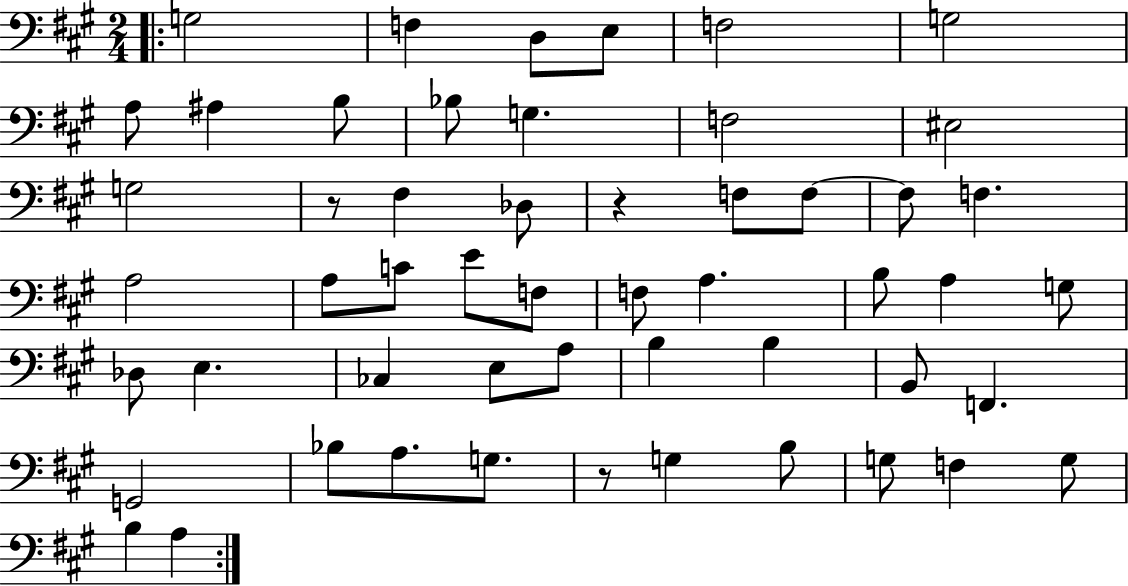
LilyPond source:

{
  \clef bass
  \numericTimeSignature
  \time 2/4
  \key a \major
  \repeat volta 2 { \bar ".|:" g2 | f4 d8 e8 | f2 | g2 | \break a8 ais4 b8 | bes8 g4. | f2 | eis2 | \break g2 | r8 fis4 des8 | r4 f8 f8~ | f8 f4. | \break a2 | a8 c'8 e'8 f8 | f8 a4. | b8 a4 g8 | \break des8 e4. | ces4 e8 a8 | b4 b4 | b,8 f,4. | \break g,2 | bes8 a8. g8. | r8 g4 b8 | g8 f4 g8 | \break b4 a4 | }
}